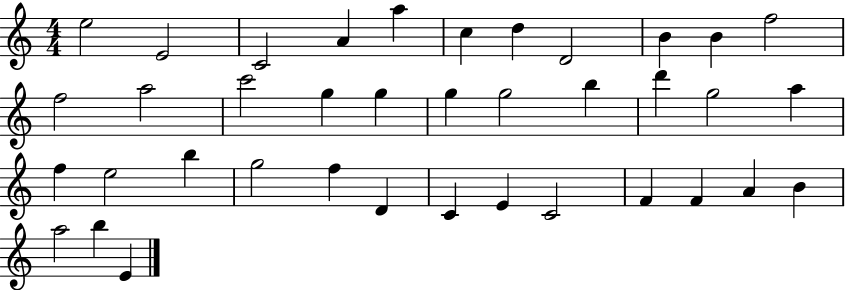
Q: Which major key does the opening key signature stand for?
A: C major